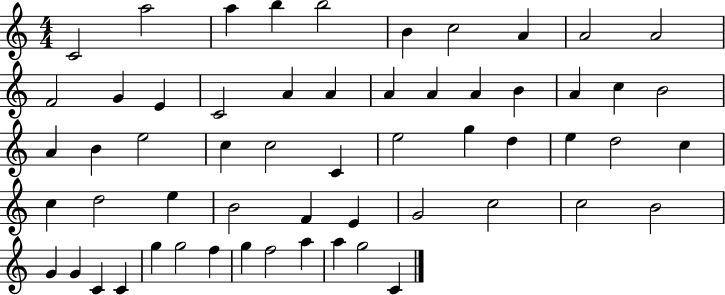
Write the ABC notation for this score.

X:1
T:
M:4/4
L:1/8
K:C
C4 a4 | a2 b2 b4 | B2 c4 A2 | A4 A4 |
F4 G2 E2 | C4 A2 A2 | A2 A2 A2 B2 | A2 c2 B4 |
A2 B2 e4 | c2 c4 C2 | e4 g2 d2 | e2 d4 c2 |
c2 d4 e2 | B4 F2 E2 | G4 c4 | c4 B4 |
G2 G2 C2 C2 | g2 g4 f2 | g2 f4 a2 | a2 g4 C2 |]